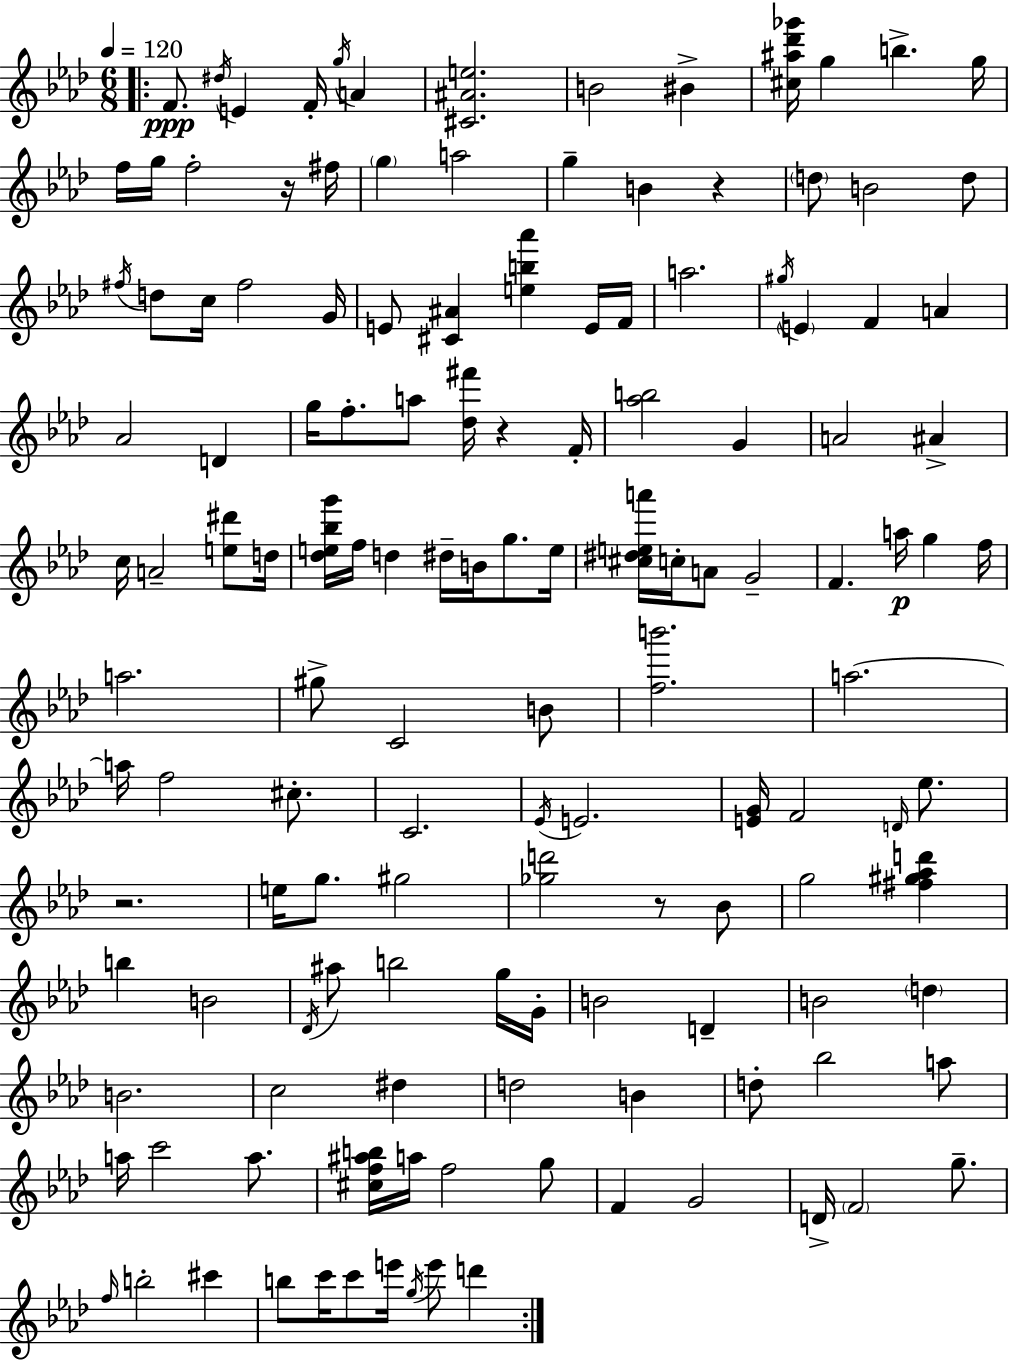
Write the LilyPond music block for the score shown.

{
  \clef treble
  \numericTimeSignature
  \time 6/8
  \key f \minor
  \tempo 4 = 120
  \repeat volta 2 { \bar ".|:" f'8.\ppp \acciaccatura { dis''16 } e'4 f'16-. \acciaccatura { g''16 } a'4 | <cis' ais' e''>2. | b'2 bis'4-> | <cis'' ais'' des''' ges'''>16 g''4 b''4.-> g''16 | \break f''16 g''16 f''2-. r16 fis''16 | \parenthesize g''4 a''2 | g''4-- b'4 r4 | \parenthesize d''8 b'2 d''8 | \break \acciaccatura { fis''16 } d''8 c''16 fis''2 g'16 | e'8 <cis' ais'>4 <e'' b'' aes'''>4 e'16 f'16 | a''2. | \acciaccatura { gis''16 } \parenthesize e'4 f'4 a'4 | \break aes'2 d'4 | g''16 f''8.-. a''8 <des'' fis'''>16 r4 f'16-. | <aes'' b''>2 g'4 | a'2 ais'4-> | \break c''16 a'2-- <e'' dis'''>8 d''16 | <des'' e'' bes'' g'''>16 f''16 d''4 dis''16-- b'16 g''8. e''16 | <cis'' dis'' e'' a'''>16 c''16-. a'8 g'2-- | f'4. a''16\p g''4 f''16 | \break a''2. | gis''8-> c'2 b'8 | <f'' b'''>2. | a''2.~ | \break a''16 f''2 cis''8.-. | c'2. | \acciaccatura { ees'16 } e'2. | <e' g'>16 f'2 \grace { d'16 } ees''8. | \break r2. | e''16 g''8. gis''2 | <ges'' d'''>2 r8 bes'8 | g''2 <fis'' gis'' aes'' d'''>4 | \break b''4 b'2 | \acciaccatura { des'16 } ais''8 b''2 g''16 g'16-. | b'2 d'4-- | b'2 \parenthesize d''4 | \break b'2. | c''2 dis''4 | d''2 b'4 | d''8-. bes''2 a''8 | \break a''16 c'''2 a''8. | <cis'' f'' ais'' b''>16 a''16 f''2 g''8 | f'4 g'2 | d'16-> \parenthesize f'2 g''8.-- | \break \grace { f''16 } b''2-. cis'''4 | b''8 c'''16 c'''8 e'''16 \acciaccatura { g''16 } e'''8 d'''4 | }
}